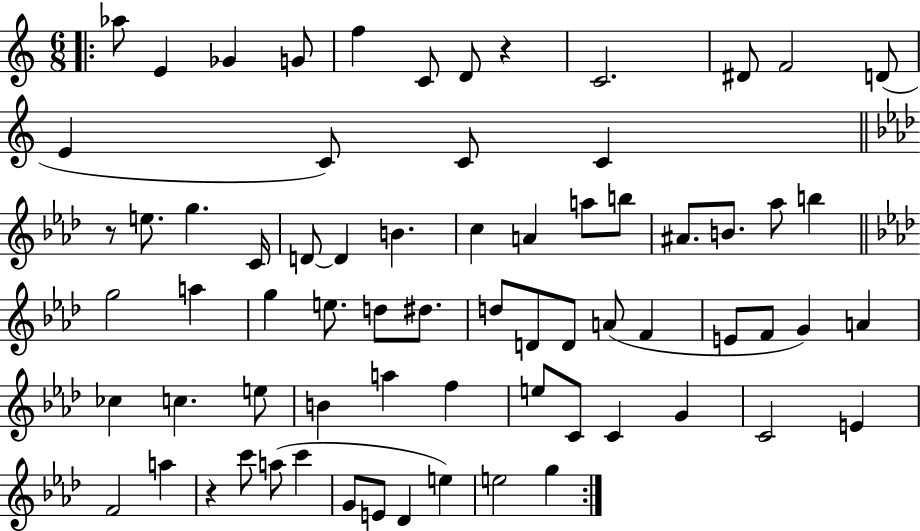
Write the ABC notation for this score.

X:1
T:
M:6/8
L:1/8
K:C
|: _a E2 _G2 =G | f2 C D z2 | C6 | ^D F4 (=D |
E2 C) C C2 ||
K:Fm
z =e3/2 g3 C/2 | =D- =D2 =B3 | c2 =A2 =a =b | ^A3/2 =B3/2 _a =b2 ||
K:Ab
g4 =a2 | g2 =e3/2 =d ^d3/2 | =d =D =D (=A F2 | =E F G2) =A2 |
_c2 =c3 =e | =B2 =a2 f2 | =e C C2 G2 | C4 =E2 |
F4 =a2 | z2 c' (=a c'2 | G =E D2 =e2) | =e4 g2 :|